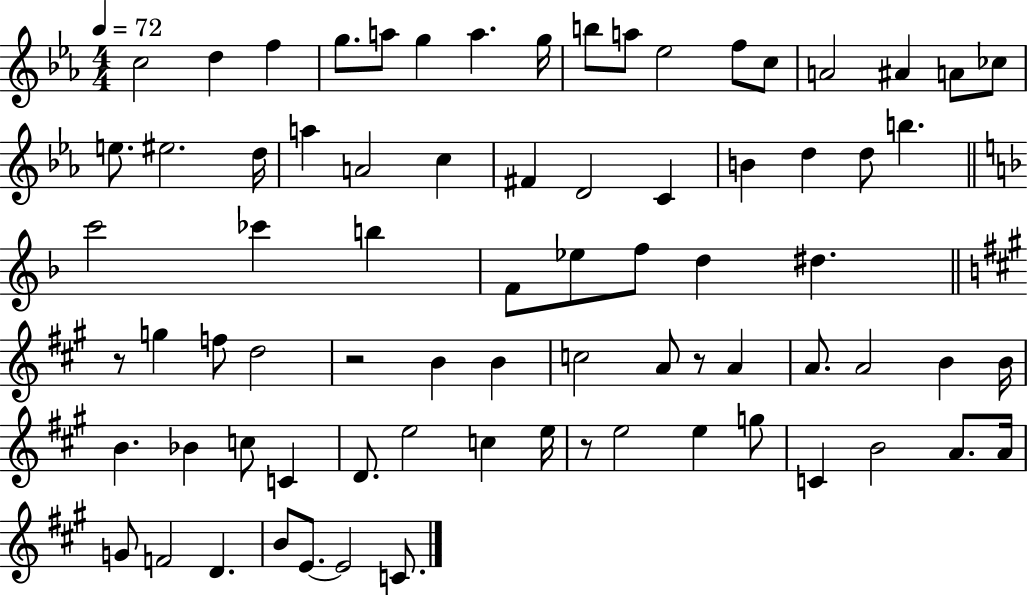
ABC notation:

X:1
T:
M:4/4
L:1/8
Q:1/4=72
K:Eb
c4 d2 f2 | g3/2 =a g2 =a3 g/2 | =b =a e4 f c | =A4 ^A2 =A _c |
=e3/2 ^e6 d/2 | =a2 =A4 c2 | ^F2 D4 C2 | =B2 d2 d =b3 ||
K:F
c'4 _c'2 =b2 | F _e f d2 ^d3 ||
K:A
z =g2 =f d4 | z4 B2 B2 | =c4 A z A2 | A3/2 A4 B2 B/2 |
B3 _B2 =c =C2 | D3/2 e4 =c2 e/2 | z e4 e2 =g | =C2 B4 A3/2 A/2 |
=G =F4 D3 | B E3/2- E4 =C3/2 |]